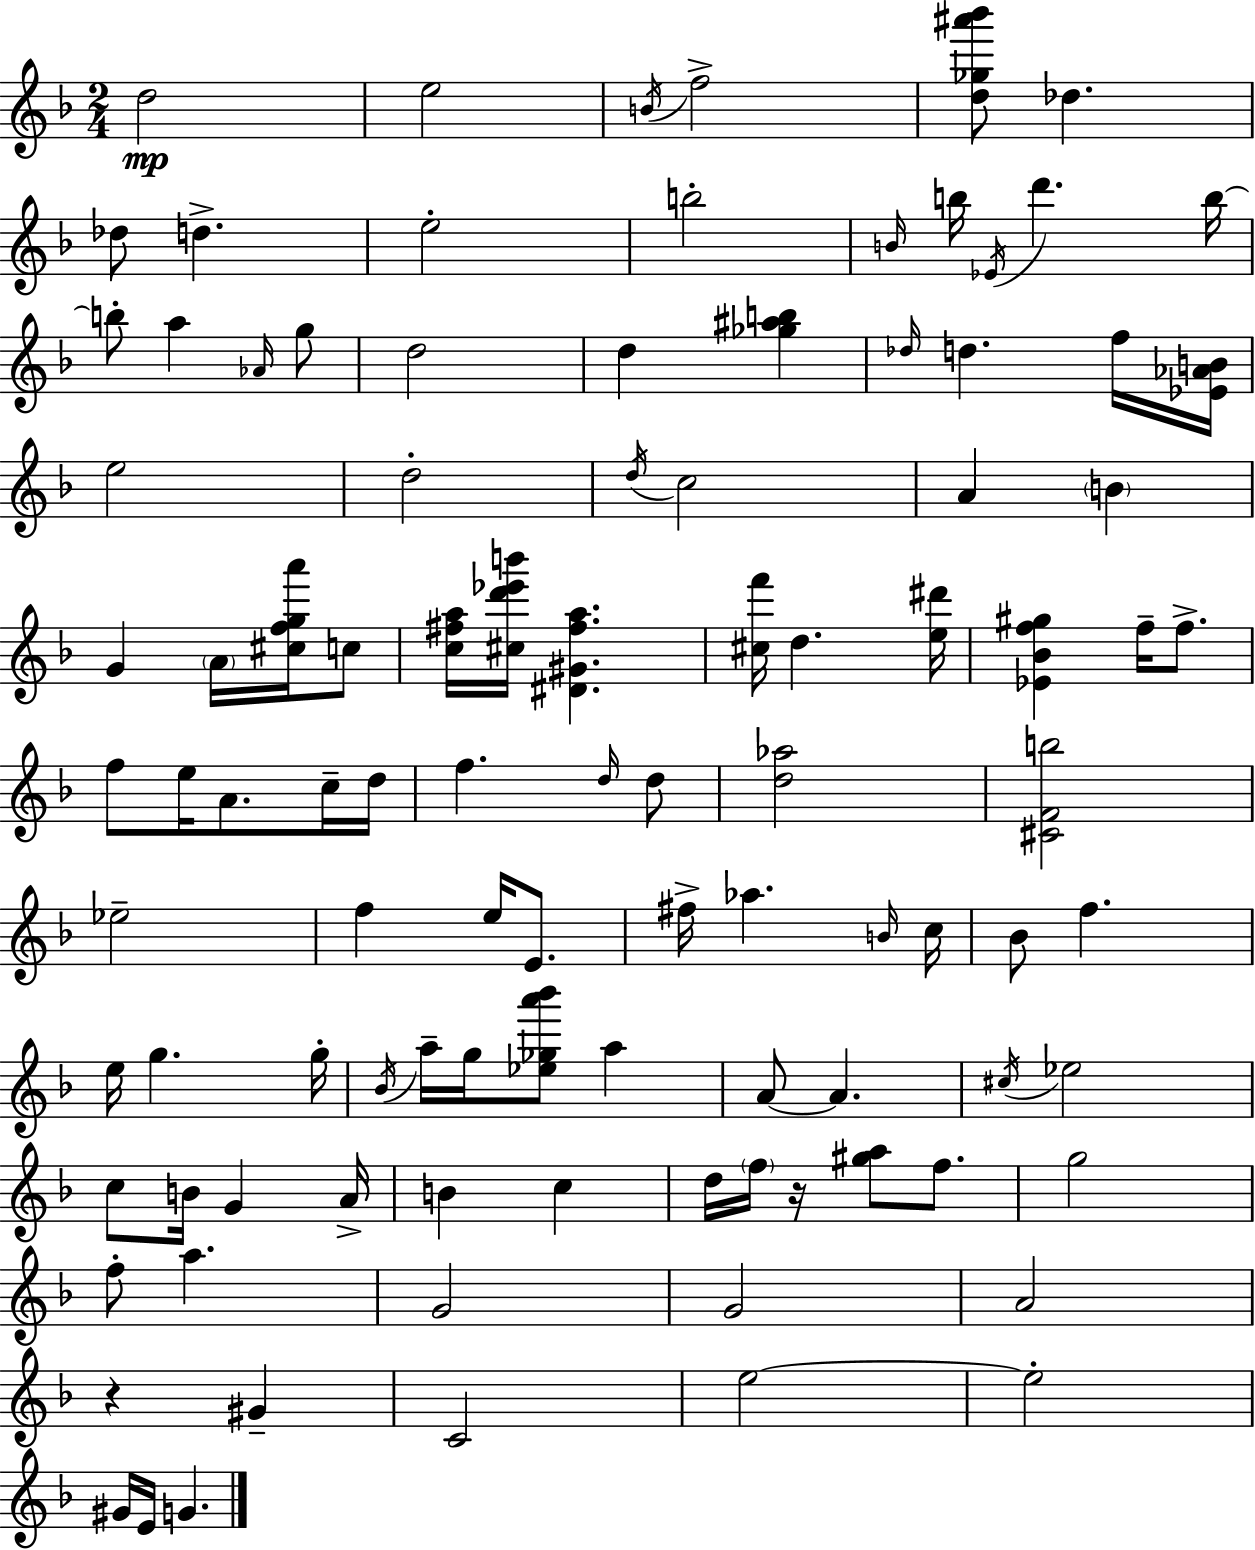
{
  \clef treble
  \numericTimeSignature
  \time 2/4
  \key f \major
  d''2\mp | e''2 | \acciaccatura { b'16 } f''2-> | <d'' ges'' ais''' bes'''>8 des''4. | \break des''8 d''4.-> | e''2-. | b''2-. | \grace { b'16 } b''16 \acciaccatura { ees'16 } d'''4. b''16~ | \break b''8-. a''4 \grace { aes'16 } g''8 | d''2 | d''4 <ges'' ais'' b''>4 | \grace { des''16 } d''4. f''16 <ees' aes' b'>16 | \break e''2 | d''2-. | \acciaccatura { d''16 } c''2 | a'4 \parenthesize b'4 | \break g'4 \parenthesize a'16 <cis'' f'' g'' a'''>16 c''8 | <c'' fis'' a''>16 <cis'' d''' ees''' b'''>16 <dis' gis' fis'' a''>4. | <cis'' f'''>16 d''4. <e'' dis'''>16 | <ees' bes' f'' gis''>4 f''16-- f''8.-> | \break f''8 e''16 a'8. c''16-- d''16 | f''4. \grace { d''16 } d''8 | <d'' aes''>2 | <cis' f' b''>2 | \break ees''2-- | f''4 e''16 e'8. | fis''16-> aes''4. \grace { b'16 } c''16 | bes'8 f''4. | \break e''16 g''4. g''16-. | \acciaccatura { bes'16 } a''16-- g''16 <ees'' ges'' a''' bes'''>8 a''4 | a'8~ a'4. | \acciaccatura { cis''16 } ees''2 | \break c''8 b'16 g'4 a'16-> | b'4 c''4 | d''16 \parenthesize f''16 r16 <gis'' a''>8 f''8. | g''2 | \break f''8-. a''4. | g'2 | g'2 | a'2 | \break r4 gis'4-- | c'2 | e''2~ | e''2-. | \break gis'16 e'16 g'4. | \bar "|."
}